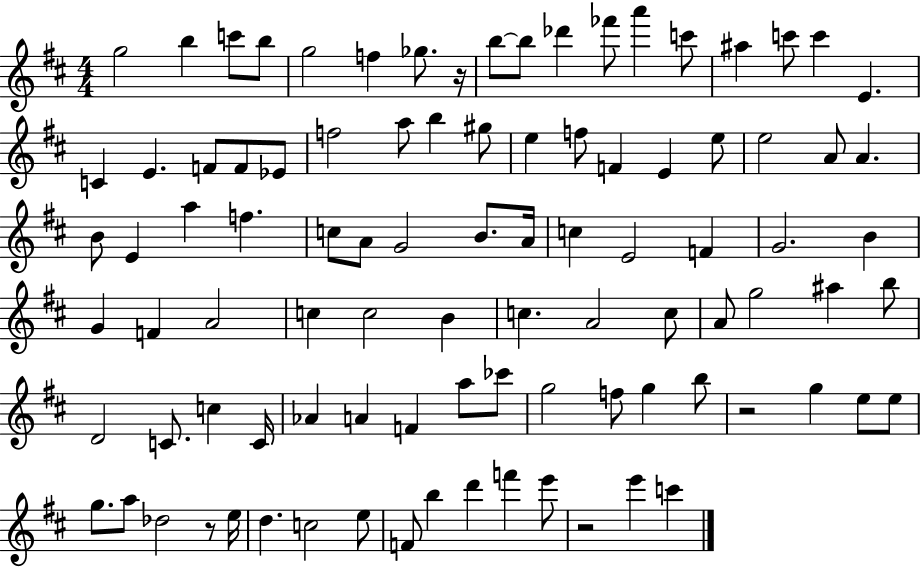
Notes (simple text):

G5/h B5/q C6/e B5/e G5/h F5/q Gb5/e. R/s B5/e B5/e Db6/q Fb6/e A6/q C6/e A#5/q C6/e C6/q E4/q. C4/q E4/q. F4/e F4/e Eb4/e F5/h A5/e B5/q G#5/e E5/q F5/e F4/q E4/q E5/e E5/h A4/e A4/q. B4/e E4/q A5/q F5/q. C5/e A4/e G4/h B4/e. A4/s C5/q E4/h F4/q G4/h. B4/q G4/q F4/q A4/h C5/q C5/h B4/q C5/q. A4/h C5/e A4/e G5/h A#5/q B5/e D4/h C4/e. C5/q C4/s Ab4/q A4/q F4/q A5/e Cb6/e G5/h F5/e G5/q B5/e R/h G5/q E5/e E5/e G5/e. A5/e Db5/h R/e E5/s D5/q. C5/h E5/e F4/e B5/q D6/q F6/q E6/e R/h E6/q C6/q